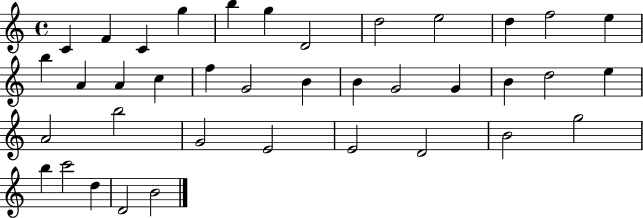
{
  \clef treble
  \time 4/4
  \defaultTimeSignature
  \key c \major
  c'4 f'4 c'4 g''4 | b''4 g''4 d'2 | d''2 e''2 | d''4 f''2 e''4 | \break b''4 a'4 a'4 c''4 | f''4 g'2 b'4 | b'4 g'2 g'4 | b'4 d''2 e''4 | \break a'2 b''2 | g'2 e'2 | e'2 d'2 | b'2 g''2 | \break b''4 c'''2 d''4 | d'2 b'2 | \bar "|."
}